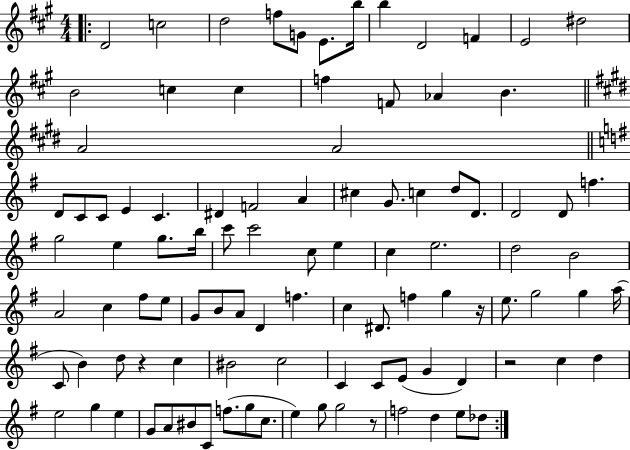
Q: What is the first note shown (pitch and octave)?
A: D4